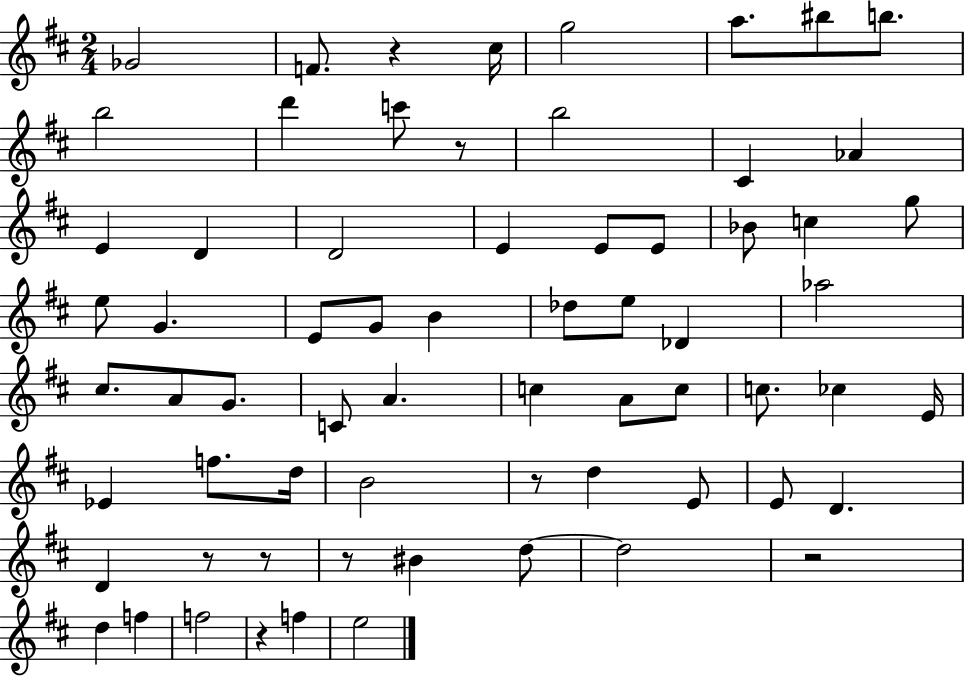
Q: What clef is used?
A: treble